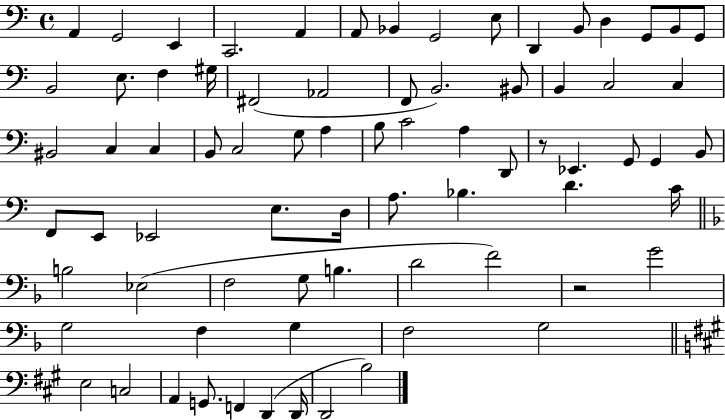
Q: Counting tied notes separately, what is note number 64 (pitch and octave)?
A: G3